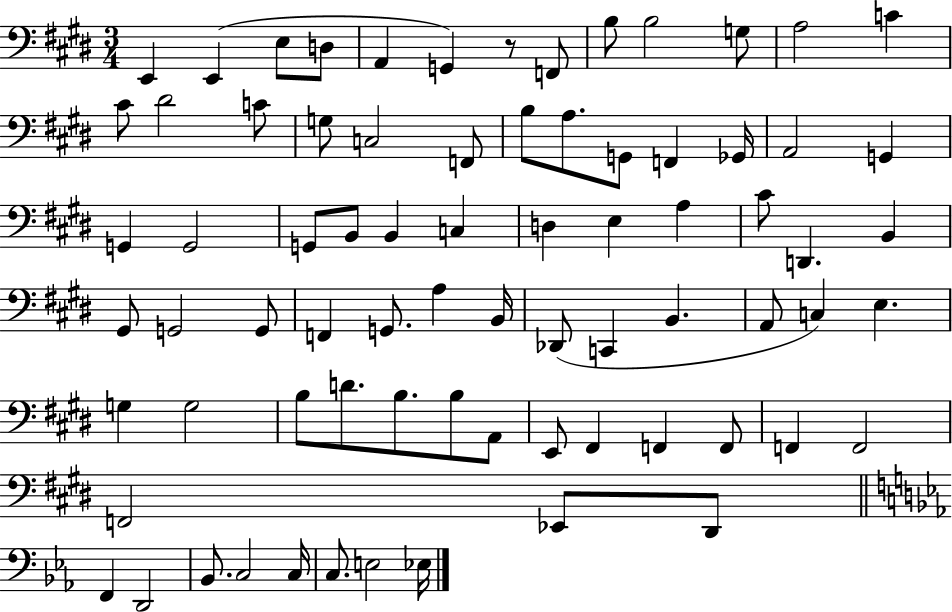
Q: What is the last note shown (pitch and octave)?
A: Eb3